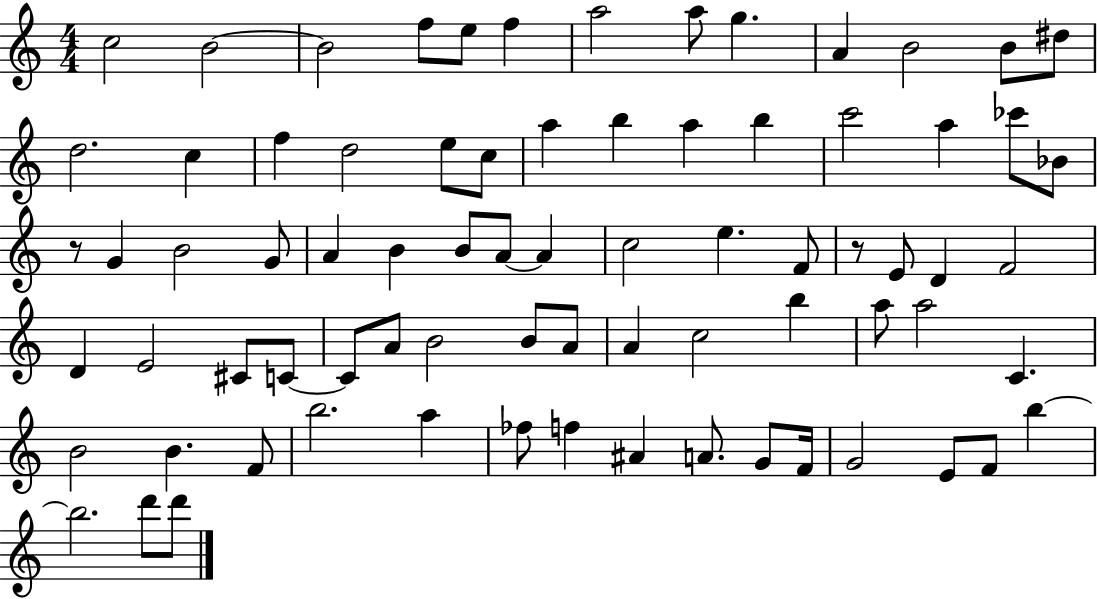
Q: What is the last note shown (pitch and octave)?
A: D6